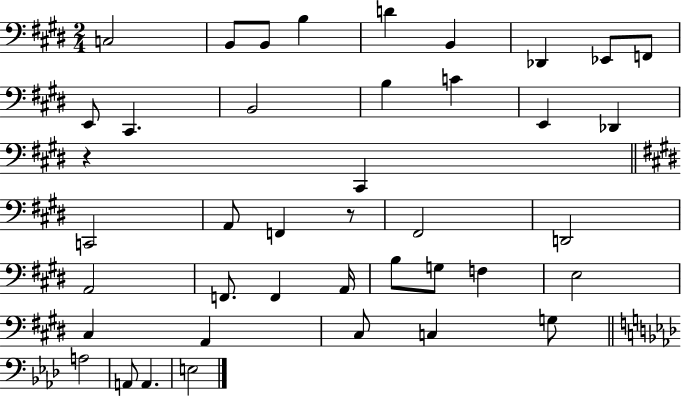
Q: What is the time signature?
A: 2/4